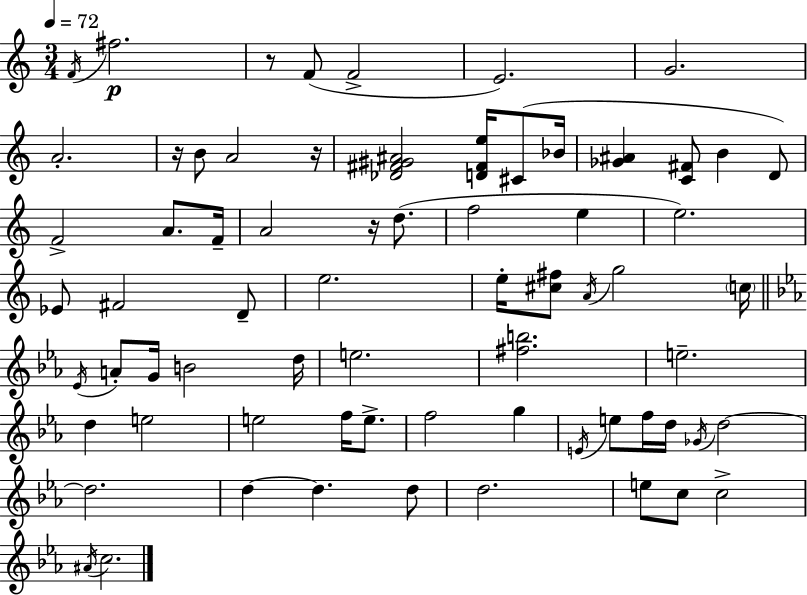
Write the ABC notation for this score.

X:1
T:
M:3/4
L:1/8
Q:1/4=72
K:Am
{/F/2} !p!^f6 | z (F !accent!F4 | E6) | G6 |
.A6 | z/2 B A4 z/2 | [_D^F^G^A]4 [=D^Fe]/2 (^C _B/2 | [_G^A]2 [C^F] B2 D) |
!accent!F4 A3/2 !tenuto!F/2 | A4 z/2 (d3/2 | f4 e2 | e6) |
_E ^F4 !tenuto!D | e6 | .e/2 [^c^f] {/A/2} g4 =c/2 ||
K:Cm
{/E/2} .=A G/2 =B4 d/2 | =e6 | [^f=b]6 | !tenuto!=e6 |
d2 =e4 | =e4 f/2 !accent!=e3/2 | f4 g2 | {/=E/2} =e f/2 d/2 {/_G/2} d4- |
d6 | d2- d3 d | d6 | =e c !accent!c4 |
{/^A/2} c6 |]